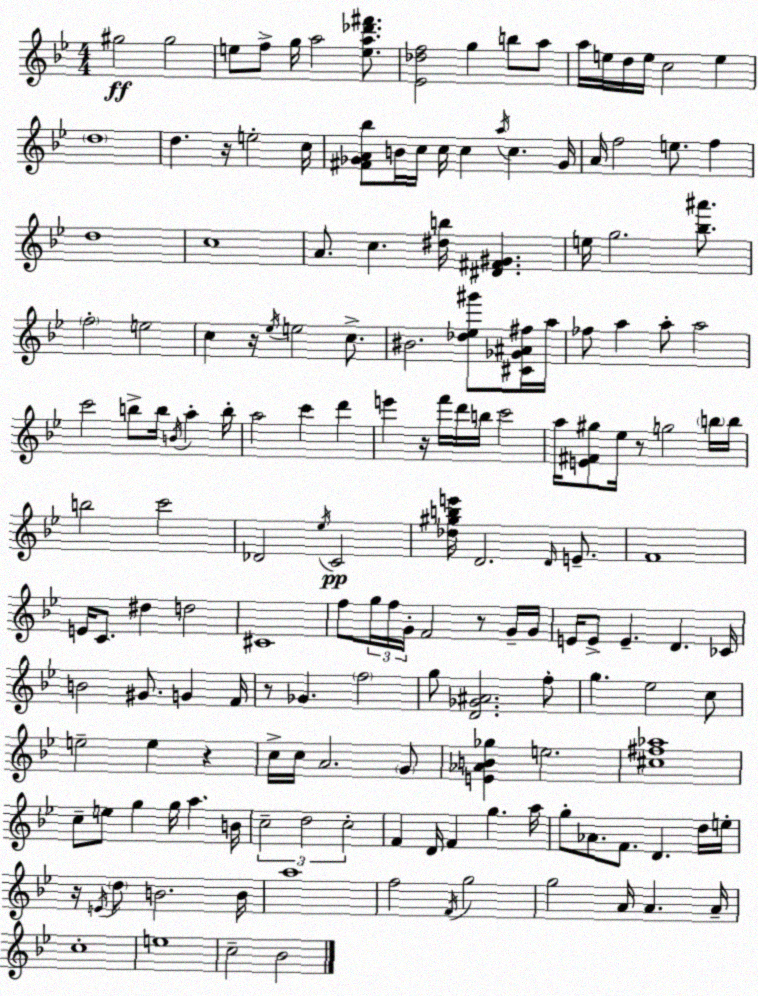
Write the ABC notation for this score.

X:1
T:
M:4/4
L:1/8
K:Gm
!ff!^g4 ^g4 | =e !accent!f g/2 a4 [=ea_d'^f']3/2 | [E_df]4 g2 =b a | a/2 =e/2 d/2 =e/2 c4 =e2 |
d8 | d3 z/2 .=e4 c/2 | [^F_GAb] =B/2 c/2 c/2 c2 {/a/2} c3 _G/2 | A/2 f4 =e3/2 f2 |
d8 | c8 | A3/2 c3 [^d=b]/2 [^D^F^G]3 | =e/2 g6 [b^a']3/2 |
.f4 =e4 | c2 z/2 {/e/2} =e4 !accent!c3/2 | ^B6 [_de^g'] [^C_G^A^f]/2 =a/2 | _f a2 .a a4 |
c'4 !accent!=b =b/2 {/=B/2} .a2 .=b/2 | a4 c'2 d'2 | =e'2 z/2 f'/2 d'/2 =b/2 c'4 | a/2 [=E^F^g] _e/2 z =g4 =b/2 =b/2 |
=b4 c'4 | _D4 {/e/2} !pp!C4 | [_d^g=b=e']/2 =D6 {=D/2} !tenuto!=E3/2 | F8 |
=E/2 C3/2 ^d2 =d4 | ^C8 | f (3g/2 f/2 .G/2 F4 z !tenuto!G/2 G/2 | =E/2 !accent!=E !tenuto!=E3 D3 _C/2 |
=B4 ^G3/2 =G2 F/2 | z _G3 f4 | g [D_G^A]6 .f | g3 e4 c |
!tenuto!=e4 =e2 z2 | !accent!c/2 c/2 A6 G | [=E_A=B_g]2 =e6 | [^c^f_a]8 |
!tenuto!c =e g2 g/2 a3 =B/2 | (3!tenuto!c4 d4 .c4 | F2 D/2 F2 g3 a/2 | .g _A3/2 F3/2 D3 d/2 .=e/2 |
z/2 {/=E/2} d =B6 =B/2 | a8 | f4 {/F/2} g4 | g4 A/2 A3 !tenuto!A/2 |
.c8 | =e8 | !tenuto!c4 B4 |]